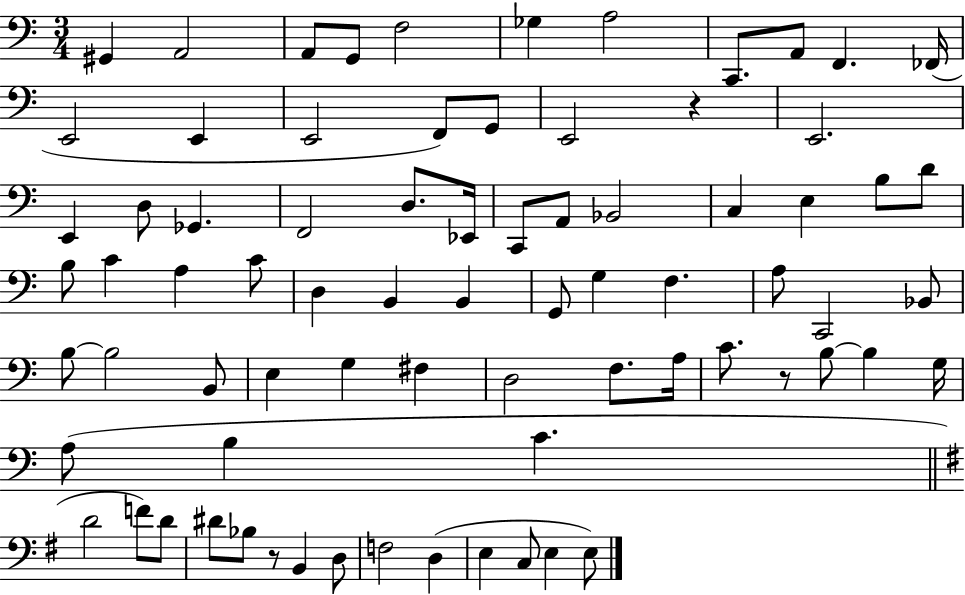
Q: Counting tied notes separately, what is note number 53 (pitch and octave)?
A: A3